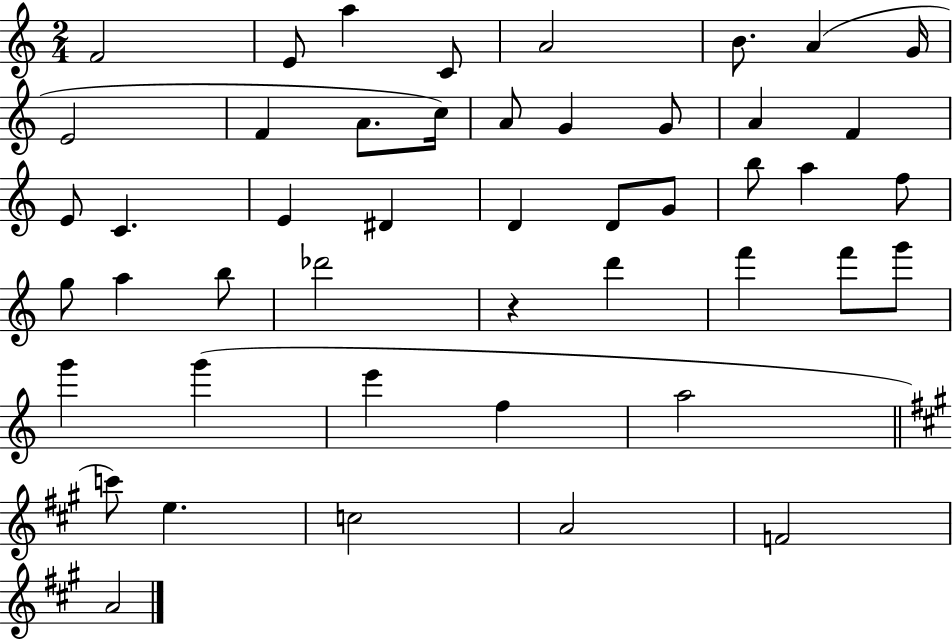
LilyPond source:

{
  \clef treble
  \numericTimeSignature
  \time 2/4
  \key c \major
  f'2 | e'8 a''4 c'8 | a'2 | b'8. a'4( g'16 | \break e'2 | f'4 a'8. c''16) | a'8 g'4 g'8 | a'4 f'4 | \break e'8 c'4. | e'4 dis'4 | d'4 d'8 g'8 | b''8 a''4 f''8 | \break g''8 a''4 b''8 | des'''2 | r4 d'''4 | f'''4 f'''8 g'''8 | \break g'''4 g'''4( | e'''4 f''4 | a''2 | \bar "||" \break \key a \major c'''8) e''4. | c''2 | a'2 | f'2 | \break a'2 | \bar "|."
}